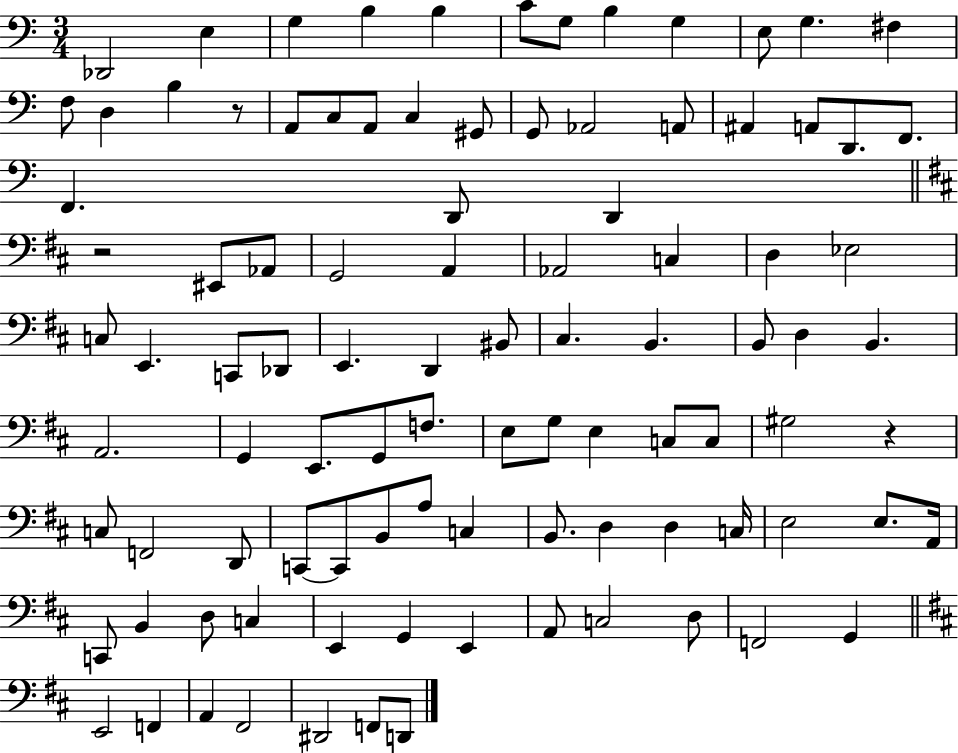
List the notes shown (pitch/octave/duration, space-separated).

Db2/h E3/q G3/q B3/q B3/q C4/e G3/e B3/q G3/q E3/e G3/q. F#3/q F3/e D3/q B3/q R/e A2/e C3/e A2/e C3/q G#2/e G2/e Ab2/h A2/e A#2/q A2/e D2/e. F2/e. F2/q. D2/e D2/q R/h E#2/e Ab2/e G2/h A2/q Ab2/h C3/q D3/q Eb3/h C3/e E2/q. C2/e Db2/e E2/q. D2/q B#2/e C#3/q. B2/q. B2/e D3/q B2/q. A2/h. G2/q E2/e. G2/e F3/e. E3/e G3/e E3/q C3/e C3/e G#3/h R/q C3/e F2/h D2/e C2/e C2/e B2/e A3/e C3/q B2/e. D3/q D3/q C3/s E3/h E3/e. A2/s C2/e B2/q D3/e C3/q E2/q G2/q E2/q A2/e C3/h D3/e F2/h G2/q E2/h F2/q A2/q F#2/h D#2/h F2/e D2/e